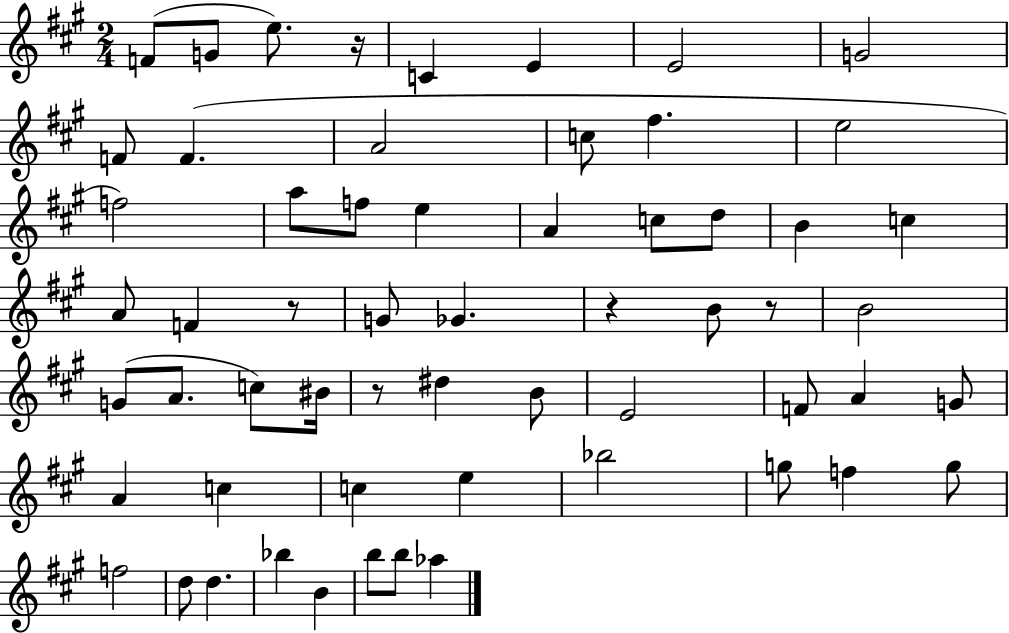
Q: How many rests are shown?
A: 5